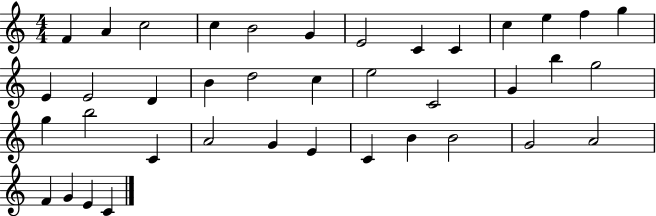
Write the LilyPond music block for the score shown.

{
  \clef treble
  \numericTimeSignature
  \time 4/4
  \key c \major
  f'4 a'4 c''2 | c''4 b'2 g'4 | e'2 c'4 c'4 | c''4 e''4 f''4 g''4 | \break e'4 e'2 d'4 | b'4 d''2 c''4 | e''2 c'2 | g'4 b''4 g''2 | \break g''4 b''2 c'4 | a'2 g'4 e'4 | c'4 b'4 b'2 | g'2 a'2 | \break f'4 g'4 e'4 c'4 | \bar "|."
}